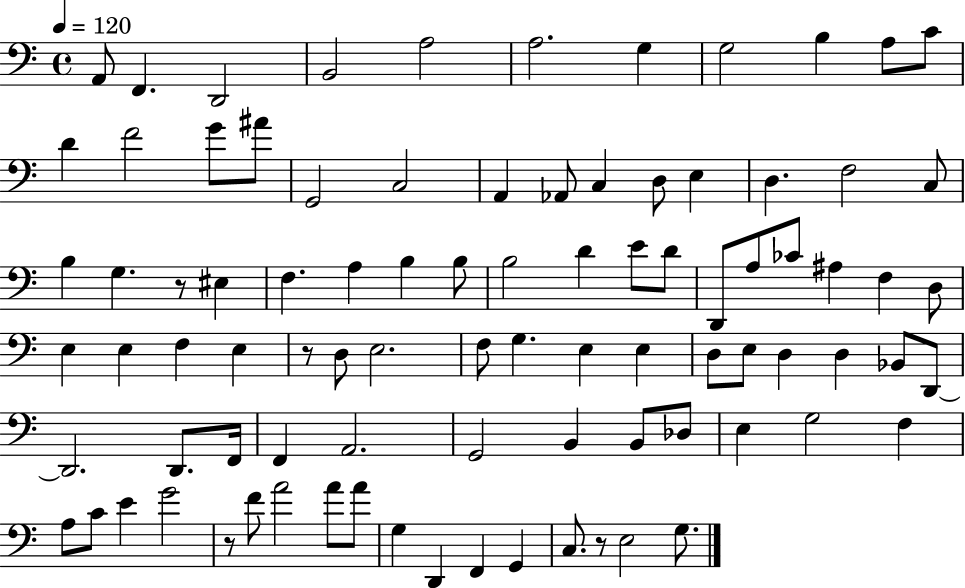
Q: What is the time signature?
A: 4/4